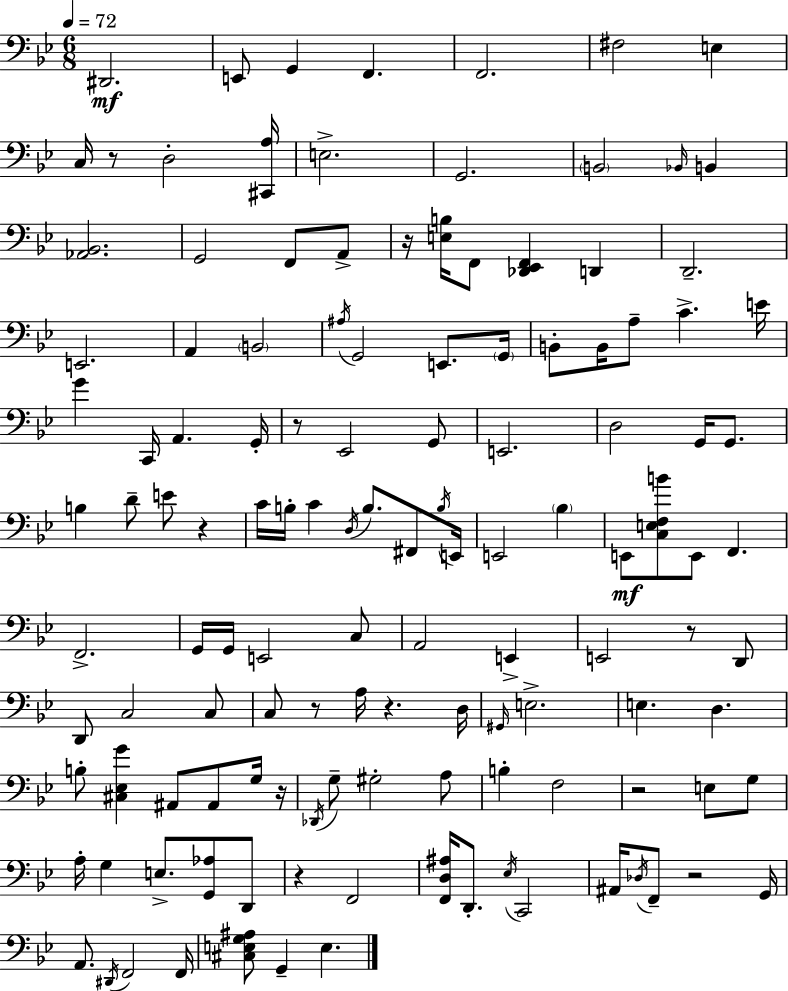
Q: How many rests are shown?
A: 11